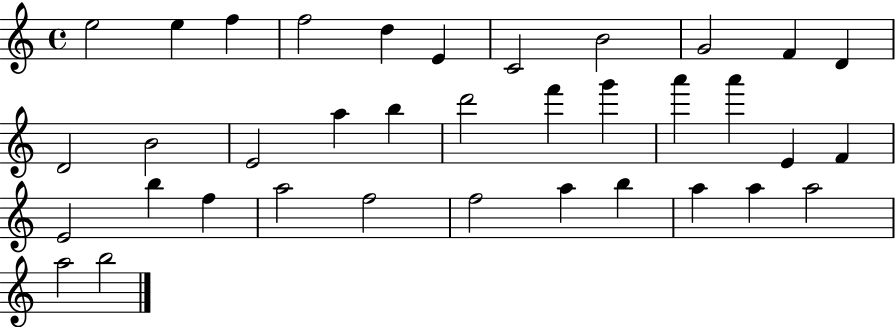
E5/h E5/q F5/q F5/h D5/q E4/q C4/h B4/h G4/h F4/q D4/q D4/h B4/h E4/h A5/q B5/q D6/h F6/q G6/q A6/q A6/q E4/q F4/q E4/h B5/q F5/q A5/h F5/h F5/h A5/q B5/q A5/q A5/q A5/h A5/h B5/h